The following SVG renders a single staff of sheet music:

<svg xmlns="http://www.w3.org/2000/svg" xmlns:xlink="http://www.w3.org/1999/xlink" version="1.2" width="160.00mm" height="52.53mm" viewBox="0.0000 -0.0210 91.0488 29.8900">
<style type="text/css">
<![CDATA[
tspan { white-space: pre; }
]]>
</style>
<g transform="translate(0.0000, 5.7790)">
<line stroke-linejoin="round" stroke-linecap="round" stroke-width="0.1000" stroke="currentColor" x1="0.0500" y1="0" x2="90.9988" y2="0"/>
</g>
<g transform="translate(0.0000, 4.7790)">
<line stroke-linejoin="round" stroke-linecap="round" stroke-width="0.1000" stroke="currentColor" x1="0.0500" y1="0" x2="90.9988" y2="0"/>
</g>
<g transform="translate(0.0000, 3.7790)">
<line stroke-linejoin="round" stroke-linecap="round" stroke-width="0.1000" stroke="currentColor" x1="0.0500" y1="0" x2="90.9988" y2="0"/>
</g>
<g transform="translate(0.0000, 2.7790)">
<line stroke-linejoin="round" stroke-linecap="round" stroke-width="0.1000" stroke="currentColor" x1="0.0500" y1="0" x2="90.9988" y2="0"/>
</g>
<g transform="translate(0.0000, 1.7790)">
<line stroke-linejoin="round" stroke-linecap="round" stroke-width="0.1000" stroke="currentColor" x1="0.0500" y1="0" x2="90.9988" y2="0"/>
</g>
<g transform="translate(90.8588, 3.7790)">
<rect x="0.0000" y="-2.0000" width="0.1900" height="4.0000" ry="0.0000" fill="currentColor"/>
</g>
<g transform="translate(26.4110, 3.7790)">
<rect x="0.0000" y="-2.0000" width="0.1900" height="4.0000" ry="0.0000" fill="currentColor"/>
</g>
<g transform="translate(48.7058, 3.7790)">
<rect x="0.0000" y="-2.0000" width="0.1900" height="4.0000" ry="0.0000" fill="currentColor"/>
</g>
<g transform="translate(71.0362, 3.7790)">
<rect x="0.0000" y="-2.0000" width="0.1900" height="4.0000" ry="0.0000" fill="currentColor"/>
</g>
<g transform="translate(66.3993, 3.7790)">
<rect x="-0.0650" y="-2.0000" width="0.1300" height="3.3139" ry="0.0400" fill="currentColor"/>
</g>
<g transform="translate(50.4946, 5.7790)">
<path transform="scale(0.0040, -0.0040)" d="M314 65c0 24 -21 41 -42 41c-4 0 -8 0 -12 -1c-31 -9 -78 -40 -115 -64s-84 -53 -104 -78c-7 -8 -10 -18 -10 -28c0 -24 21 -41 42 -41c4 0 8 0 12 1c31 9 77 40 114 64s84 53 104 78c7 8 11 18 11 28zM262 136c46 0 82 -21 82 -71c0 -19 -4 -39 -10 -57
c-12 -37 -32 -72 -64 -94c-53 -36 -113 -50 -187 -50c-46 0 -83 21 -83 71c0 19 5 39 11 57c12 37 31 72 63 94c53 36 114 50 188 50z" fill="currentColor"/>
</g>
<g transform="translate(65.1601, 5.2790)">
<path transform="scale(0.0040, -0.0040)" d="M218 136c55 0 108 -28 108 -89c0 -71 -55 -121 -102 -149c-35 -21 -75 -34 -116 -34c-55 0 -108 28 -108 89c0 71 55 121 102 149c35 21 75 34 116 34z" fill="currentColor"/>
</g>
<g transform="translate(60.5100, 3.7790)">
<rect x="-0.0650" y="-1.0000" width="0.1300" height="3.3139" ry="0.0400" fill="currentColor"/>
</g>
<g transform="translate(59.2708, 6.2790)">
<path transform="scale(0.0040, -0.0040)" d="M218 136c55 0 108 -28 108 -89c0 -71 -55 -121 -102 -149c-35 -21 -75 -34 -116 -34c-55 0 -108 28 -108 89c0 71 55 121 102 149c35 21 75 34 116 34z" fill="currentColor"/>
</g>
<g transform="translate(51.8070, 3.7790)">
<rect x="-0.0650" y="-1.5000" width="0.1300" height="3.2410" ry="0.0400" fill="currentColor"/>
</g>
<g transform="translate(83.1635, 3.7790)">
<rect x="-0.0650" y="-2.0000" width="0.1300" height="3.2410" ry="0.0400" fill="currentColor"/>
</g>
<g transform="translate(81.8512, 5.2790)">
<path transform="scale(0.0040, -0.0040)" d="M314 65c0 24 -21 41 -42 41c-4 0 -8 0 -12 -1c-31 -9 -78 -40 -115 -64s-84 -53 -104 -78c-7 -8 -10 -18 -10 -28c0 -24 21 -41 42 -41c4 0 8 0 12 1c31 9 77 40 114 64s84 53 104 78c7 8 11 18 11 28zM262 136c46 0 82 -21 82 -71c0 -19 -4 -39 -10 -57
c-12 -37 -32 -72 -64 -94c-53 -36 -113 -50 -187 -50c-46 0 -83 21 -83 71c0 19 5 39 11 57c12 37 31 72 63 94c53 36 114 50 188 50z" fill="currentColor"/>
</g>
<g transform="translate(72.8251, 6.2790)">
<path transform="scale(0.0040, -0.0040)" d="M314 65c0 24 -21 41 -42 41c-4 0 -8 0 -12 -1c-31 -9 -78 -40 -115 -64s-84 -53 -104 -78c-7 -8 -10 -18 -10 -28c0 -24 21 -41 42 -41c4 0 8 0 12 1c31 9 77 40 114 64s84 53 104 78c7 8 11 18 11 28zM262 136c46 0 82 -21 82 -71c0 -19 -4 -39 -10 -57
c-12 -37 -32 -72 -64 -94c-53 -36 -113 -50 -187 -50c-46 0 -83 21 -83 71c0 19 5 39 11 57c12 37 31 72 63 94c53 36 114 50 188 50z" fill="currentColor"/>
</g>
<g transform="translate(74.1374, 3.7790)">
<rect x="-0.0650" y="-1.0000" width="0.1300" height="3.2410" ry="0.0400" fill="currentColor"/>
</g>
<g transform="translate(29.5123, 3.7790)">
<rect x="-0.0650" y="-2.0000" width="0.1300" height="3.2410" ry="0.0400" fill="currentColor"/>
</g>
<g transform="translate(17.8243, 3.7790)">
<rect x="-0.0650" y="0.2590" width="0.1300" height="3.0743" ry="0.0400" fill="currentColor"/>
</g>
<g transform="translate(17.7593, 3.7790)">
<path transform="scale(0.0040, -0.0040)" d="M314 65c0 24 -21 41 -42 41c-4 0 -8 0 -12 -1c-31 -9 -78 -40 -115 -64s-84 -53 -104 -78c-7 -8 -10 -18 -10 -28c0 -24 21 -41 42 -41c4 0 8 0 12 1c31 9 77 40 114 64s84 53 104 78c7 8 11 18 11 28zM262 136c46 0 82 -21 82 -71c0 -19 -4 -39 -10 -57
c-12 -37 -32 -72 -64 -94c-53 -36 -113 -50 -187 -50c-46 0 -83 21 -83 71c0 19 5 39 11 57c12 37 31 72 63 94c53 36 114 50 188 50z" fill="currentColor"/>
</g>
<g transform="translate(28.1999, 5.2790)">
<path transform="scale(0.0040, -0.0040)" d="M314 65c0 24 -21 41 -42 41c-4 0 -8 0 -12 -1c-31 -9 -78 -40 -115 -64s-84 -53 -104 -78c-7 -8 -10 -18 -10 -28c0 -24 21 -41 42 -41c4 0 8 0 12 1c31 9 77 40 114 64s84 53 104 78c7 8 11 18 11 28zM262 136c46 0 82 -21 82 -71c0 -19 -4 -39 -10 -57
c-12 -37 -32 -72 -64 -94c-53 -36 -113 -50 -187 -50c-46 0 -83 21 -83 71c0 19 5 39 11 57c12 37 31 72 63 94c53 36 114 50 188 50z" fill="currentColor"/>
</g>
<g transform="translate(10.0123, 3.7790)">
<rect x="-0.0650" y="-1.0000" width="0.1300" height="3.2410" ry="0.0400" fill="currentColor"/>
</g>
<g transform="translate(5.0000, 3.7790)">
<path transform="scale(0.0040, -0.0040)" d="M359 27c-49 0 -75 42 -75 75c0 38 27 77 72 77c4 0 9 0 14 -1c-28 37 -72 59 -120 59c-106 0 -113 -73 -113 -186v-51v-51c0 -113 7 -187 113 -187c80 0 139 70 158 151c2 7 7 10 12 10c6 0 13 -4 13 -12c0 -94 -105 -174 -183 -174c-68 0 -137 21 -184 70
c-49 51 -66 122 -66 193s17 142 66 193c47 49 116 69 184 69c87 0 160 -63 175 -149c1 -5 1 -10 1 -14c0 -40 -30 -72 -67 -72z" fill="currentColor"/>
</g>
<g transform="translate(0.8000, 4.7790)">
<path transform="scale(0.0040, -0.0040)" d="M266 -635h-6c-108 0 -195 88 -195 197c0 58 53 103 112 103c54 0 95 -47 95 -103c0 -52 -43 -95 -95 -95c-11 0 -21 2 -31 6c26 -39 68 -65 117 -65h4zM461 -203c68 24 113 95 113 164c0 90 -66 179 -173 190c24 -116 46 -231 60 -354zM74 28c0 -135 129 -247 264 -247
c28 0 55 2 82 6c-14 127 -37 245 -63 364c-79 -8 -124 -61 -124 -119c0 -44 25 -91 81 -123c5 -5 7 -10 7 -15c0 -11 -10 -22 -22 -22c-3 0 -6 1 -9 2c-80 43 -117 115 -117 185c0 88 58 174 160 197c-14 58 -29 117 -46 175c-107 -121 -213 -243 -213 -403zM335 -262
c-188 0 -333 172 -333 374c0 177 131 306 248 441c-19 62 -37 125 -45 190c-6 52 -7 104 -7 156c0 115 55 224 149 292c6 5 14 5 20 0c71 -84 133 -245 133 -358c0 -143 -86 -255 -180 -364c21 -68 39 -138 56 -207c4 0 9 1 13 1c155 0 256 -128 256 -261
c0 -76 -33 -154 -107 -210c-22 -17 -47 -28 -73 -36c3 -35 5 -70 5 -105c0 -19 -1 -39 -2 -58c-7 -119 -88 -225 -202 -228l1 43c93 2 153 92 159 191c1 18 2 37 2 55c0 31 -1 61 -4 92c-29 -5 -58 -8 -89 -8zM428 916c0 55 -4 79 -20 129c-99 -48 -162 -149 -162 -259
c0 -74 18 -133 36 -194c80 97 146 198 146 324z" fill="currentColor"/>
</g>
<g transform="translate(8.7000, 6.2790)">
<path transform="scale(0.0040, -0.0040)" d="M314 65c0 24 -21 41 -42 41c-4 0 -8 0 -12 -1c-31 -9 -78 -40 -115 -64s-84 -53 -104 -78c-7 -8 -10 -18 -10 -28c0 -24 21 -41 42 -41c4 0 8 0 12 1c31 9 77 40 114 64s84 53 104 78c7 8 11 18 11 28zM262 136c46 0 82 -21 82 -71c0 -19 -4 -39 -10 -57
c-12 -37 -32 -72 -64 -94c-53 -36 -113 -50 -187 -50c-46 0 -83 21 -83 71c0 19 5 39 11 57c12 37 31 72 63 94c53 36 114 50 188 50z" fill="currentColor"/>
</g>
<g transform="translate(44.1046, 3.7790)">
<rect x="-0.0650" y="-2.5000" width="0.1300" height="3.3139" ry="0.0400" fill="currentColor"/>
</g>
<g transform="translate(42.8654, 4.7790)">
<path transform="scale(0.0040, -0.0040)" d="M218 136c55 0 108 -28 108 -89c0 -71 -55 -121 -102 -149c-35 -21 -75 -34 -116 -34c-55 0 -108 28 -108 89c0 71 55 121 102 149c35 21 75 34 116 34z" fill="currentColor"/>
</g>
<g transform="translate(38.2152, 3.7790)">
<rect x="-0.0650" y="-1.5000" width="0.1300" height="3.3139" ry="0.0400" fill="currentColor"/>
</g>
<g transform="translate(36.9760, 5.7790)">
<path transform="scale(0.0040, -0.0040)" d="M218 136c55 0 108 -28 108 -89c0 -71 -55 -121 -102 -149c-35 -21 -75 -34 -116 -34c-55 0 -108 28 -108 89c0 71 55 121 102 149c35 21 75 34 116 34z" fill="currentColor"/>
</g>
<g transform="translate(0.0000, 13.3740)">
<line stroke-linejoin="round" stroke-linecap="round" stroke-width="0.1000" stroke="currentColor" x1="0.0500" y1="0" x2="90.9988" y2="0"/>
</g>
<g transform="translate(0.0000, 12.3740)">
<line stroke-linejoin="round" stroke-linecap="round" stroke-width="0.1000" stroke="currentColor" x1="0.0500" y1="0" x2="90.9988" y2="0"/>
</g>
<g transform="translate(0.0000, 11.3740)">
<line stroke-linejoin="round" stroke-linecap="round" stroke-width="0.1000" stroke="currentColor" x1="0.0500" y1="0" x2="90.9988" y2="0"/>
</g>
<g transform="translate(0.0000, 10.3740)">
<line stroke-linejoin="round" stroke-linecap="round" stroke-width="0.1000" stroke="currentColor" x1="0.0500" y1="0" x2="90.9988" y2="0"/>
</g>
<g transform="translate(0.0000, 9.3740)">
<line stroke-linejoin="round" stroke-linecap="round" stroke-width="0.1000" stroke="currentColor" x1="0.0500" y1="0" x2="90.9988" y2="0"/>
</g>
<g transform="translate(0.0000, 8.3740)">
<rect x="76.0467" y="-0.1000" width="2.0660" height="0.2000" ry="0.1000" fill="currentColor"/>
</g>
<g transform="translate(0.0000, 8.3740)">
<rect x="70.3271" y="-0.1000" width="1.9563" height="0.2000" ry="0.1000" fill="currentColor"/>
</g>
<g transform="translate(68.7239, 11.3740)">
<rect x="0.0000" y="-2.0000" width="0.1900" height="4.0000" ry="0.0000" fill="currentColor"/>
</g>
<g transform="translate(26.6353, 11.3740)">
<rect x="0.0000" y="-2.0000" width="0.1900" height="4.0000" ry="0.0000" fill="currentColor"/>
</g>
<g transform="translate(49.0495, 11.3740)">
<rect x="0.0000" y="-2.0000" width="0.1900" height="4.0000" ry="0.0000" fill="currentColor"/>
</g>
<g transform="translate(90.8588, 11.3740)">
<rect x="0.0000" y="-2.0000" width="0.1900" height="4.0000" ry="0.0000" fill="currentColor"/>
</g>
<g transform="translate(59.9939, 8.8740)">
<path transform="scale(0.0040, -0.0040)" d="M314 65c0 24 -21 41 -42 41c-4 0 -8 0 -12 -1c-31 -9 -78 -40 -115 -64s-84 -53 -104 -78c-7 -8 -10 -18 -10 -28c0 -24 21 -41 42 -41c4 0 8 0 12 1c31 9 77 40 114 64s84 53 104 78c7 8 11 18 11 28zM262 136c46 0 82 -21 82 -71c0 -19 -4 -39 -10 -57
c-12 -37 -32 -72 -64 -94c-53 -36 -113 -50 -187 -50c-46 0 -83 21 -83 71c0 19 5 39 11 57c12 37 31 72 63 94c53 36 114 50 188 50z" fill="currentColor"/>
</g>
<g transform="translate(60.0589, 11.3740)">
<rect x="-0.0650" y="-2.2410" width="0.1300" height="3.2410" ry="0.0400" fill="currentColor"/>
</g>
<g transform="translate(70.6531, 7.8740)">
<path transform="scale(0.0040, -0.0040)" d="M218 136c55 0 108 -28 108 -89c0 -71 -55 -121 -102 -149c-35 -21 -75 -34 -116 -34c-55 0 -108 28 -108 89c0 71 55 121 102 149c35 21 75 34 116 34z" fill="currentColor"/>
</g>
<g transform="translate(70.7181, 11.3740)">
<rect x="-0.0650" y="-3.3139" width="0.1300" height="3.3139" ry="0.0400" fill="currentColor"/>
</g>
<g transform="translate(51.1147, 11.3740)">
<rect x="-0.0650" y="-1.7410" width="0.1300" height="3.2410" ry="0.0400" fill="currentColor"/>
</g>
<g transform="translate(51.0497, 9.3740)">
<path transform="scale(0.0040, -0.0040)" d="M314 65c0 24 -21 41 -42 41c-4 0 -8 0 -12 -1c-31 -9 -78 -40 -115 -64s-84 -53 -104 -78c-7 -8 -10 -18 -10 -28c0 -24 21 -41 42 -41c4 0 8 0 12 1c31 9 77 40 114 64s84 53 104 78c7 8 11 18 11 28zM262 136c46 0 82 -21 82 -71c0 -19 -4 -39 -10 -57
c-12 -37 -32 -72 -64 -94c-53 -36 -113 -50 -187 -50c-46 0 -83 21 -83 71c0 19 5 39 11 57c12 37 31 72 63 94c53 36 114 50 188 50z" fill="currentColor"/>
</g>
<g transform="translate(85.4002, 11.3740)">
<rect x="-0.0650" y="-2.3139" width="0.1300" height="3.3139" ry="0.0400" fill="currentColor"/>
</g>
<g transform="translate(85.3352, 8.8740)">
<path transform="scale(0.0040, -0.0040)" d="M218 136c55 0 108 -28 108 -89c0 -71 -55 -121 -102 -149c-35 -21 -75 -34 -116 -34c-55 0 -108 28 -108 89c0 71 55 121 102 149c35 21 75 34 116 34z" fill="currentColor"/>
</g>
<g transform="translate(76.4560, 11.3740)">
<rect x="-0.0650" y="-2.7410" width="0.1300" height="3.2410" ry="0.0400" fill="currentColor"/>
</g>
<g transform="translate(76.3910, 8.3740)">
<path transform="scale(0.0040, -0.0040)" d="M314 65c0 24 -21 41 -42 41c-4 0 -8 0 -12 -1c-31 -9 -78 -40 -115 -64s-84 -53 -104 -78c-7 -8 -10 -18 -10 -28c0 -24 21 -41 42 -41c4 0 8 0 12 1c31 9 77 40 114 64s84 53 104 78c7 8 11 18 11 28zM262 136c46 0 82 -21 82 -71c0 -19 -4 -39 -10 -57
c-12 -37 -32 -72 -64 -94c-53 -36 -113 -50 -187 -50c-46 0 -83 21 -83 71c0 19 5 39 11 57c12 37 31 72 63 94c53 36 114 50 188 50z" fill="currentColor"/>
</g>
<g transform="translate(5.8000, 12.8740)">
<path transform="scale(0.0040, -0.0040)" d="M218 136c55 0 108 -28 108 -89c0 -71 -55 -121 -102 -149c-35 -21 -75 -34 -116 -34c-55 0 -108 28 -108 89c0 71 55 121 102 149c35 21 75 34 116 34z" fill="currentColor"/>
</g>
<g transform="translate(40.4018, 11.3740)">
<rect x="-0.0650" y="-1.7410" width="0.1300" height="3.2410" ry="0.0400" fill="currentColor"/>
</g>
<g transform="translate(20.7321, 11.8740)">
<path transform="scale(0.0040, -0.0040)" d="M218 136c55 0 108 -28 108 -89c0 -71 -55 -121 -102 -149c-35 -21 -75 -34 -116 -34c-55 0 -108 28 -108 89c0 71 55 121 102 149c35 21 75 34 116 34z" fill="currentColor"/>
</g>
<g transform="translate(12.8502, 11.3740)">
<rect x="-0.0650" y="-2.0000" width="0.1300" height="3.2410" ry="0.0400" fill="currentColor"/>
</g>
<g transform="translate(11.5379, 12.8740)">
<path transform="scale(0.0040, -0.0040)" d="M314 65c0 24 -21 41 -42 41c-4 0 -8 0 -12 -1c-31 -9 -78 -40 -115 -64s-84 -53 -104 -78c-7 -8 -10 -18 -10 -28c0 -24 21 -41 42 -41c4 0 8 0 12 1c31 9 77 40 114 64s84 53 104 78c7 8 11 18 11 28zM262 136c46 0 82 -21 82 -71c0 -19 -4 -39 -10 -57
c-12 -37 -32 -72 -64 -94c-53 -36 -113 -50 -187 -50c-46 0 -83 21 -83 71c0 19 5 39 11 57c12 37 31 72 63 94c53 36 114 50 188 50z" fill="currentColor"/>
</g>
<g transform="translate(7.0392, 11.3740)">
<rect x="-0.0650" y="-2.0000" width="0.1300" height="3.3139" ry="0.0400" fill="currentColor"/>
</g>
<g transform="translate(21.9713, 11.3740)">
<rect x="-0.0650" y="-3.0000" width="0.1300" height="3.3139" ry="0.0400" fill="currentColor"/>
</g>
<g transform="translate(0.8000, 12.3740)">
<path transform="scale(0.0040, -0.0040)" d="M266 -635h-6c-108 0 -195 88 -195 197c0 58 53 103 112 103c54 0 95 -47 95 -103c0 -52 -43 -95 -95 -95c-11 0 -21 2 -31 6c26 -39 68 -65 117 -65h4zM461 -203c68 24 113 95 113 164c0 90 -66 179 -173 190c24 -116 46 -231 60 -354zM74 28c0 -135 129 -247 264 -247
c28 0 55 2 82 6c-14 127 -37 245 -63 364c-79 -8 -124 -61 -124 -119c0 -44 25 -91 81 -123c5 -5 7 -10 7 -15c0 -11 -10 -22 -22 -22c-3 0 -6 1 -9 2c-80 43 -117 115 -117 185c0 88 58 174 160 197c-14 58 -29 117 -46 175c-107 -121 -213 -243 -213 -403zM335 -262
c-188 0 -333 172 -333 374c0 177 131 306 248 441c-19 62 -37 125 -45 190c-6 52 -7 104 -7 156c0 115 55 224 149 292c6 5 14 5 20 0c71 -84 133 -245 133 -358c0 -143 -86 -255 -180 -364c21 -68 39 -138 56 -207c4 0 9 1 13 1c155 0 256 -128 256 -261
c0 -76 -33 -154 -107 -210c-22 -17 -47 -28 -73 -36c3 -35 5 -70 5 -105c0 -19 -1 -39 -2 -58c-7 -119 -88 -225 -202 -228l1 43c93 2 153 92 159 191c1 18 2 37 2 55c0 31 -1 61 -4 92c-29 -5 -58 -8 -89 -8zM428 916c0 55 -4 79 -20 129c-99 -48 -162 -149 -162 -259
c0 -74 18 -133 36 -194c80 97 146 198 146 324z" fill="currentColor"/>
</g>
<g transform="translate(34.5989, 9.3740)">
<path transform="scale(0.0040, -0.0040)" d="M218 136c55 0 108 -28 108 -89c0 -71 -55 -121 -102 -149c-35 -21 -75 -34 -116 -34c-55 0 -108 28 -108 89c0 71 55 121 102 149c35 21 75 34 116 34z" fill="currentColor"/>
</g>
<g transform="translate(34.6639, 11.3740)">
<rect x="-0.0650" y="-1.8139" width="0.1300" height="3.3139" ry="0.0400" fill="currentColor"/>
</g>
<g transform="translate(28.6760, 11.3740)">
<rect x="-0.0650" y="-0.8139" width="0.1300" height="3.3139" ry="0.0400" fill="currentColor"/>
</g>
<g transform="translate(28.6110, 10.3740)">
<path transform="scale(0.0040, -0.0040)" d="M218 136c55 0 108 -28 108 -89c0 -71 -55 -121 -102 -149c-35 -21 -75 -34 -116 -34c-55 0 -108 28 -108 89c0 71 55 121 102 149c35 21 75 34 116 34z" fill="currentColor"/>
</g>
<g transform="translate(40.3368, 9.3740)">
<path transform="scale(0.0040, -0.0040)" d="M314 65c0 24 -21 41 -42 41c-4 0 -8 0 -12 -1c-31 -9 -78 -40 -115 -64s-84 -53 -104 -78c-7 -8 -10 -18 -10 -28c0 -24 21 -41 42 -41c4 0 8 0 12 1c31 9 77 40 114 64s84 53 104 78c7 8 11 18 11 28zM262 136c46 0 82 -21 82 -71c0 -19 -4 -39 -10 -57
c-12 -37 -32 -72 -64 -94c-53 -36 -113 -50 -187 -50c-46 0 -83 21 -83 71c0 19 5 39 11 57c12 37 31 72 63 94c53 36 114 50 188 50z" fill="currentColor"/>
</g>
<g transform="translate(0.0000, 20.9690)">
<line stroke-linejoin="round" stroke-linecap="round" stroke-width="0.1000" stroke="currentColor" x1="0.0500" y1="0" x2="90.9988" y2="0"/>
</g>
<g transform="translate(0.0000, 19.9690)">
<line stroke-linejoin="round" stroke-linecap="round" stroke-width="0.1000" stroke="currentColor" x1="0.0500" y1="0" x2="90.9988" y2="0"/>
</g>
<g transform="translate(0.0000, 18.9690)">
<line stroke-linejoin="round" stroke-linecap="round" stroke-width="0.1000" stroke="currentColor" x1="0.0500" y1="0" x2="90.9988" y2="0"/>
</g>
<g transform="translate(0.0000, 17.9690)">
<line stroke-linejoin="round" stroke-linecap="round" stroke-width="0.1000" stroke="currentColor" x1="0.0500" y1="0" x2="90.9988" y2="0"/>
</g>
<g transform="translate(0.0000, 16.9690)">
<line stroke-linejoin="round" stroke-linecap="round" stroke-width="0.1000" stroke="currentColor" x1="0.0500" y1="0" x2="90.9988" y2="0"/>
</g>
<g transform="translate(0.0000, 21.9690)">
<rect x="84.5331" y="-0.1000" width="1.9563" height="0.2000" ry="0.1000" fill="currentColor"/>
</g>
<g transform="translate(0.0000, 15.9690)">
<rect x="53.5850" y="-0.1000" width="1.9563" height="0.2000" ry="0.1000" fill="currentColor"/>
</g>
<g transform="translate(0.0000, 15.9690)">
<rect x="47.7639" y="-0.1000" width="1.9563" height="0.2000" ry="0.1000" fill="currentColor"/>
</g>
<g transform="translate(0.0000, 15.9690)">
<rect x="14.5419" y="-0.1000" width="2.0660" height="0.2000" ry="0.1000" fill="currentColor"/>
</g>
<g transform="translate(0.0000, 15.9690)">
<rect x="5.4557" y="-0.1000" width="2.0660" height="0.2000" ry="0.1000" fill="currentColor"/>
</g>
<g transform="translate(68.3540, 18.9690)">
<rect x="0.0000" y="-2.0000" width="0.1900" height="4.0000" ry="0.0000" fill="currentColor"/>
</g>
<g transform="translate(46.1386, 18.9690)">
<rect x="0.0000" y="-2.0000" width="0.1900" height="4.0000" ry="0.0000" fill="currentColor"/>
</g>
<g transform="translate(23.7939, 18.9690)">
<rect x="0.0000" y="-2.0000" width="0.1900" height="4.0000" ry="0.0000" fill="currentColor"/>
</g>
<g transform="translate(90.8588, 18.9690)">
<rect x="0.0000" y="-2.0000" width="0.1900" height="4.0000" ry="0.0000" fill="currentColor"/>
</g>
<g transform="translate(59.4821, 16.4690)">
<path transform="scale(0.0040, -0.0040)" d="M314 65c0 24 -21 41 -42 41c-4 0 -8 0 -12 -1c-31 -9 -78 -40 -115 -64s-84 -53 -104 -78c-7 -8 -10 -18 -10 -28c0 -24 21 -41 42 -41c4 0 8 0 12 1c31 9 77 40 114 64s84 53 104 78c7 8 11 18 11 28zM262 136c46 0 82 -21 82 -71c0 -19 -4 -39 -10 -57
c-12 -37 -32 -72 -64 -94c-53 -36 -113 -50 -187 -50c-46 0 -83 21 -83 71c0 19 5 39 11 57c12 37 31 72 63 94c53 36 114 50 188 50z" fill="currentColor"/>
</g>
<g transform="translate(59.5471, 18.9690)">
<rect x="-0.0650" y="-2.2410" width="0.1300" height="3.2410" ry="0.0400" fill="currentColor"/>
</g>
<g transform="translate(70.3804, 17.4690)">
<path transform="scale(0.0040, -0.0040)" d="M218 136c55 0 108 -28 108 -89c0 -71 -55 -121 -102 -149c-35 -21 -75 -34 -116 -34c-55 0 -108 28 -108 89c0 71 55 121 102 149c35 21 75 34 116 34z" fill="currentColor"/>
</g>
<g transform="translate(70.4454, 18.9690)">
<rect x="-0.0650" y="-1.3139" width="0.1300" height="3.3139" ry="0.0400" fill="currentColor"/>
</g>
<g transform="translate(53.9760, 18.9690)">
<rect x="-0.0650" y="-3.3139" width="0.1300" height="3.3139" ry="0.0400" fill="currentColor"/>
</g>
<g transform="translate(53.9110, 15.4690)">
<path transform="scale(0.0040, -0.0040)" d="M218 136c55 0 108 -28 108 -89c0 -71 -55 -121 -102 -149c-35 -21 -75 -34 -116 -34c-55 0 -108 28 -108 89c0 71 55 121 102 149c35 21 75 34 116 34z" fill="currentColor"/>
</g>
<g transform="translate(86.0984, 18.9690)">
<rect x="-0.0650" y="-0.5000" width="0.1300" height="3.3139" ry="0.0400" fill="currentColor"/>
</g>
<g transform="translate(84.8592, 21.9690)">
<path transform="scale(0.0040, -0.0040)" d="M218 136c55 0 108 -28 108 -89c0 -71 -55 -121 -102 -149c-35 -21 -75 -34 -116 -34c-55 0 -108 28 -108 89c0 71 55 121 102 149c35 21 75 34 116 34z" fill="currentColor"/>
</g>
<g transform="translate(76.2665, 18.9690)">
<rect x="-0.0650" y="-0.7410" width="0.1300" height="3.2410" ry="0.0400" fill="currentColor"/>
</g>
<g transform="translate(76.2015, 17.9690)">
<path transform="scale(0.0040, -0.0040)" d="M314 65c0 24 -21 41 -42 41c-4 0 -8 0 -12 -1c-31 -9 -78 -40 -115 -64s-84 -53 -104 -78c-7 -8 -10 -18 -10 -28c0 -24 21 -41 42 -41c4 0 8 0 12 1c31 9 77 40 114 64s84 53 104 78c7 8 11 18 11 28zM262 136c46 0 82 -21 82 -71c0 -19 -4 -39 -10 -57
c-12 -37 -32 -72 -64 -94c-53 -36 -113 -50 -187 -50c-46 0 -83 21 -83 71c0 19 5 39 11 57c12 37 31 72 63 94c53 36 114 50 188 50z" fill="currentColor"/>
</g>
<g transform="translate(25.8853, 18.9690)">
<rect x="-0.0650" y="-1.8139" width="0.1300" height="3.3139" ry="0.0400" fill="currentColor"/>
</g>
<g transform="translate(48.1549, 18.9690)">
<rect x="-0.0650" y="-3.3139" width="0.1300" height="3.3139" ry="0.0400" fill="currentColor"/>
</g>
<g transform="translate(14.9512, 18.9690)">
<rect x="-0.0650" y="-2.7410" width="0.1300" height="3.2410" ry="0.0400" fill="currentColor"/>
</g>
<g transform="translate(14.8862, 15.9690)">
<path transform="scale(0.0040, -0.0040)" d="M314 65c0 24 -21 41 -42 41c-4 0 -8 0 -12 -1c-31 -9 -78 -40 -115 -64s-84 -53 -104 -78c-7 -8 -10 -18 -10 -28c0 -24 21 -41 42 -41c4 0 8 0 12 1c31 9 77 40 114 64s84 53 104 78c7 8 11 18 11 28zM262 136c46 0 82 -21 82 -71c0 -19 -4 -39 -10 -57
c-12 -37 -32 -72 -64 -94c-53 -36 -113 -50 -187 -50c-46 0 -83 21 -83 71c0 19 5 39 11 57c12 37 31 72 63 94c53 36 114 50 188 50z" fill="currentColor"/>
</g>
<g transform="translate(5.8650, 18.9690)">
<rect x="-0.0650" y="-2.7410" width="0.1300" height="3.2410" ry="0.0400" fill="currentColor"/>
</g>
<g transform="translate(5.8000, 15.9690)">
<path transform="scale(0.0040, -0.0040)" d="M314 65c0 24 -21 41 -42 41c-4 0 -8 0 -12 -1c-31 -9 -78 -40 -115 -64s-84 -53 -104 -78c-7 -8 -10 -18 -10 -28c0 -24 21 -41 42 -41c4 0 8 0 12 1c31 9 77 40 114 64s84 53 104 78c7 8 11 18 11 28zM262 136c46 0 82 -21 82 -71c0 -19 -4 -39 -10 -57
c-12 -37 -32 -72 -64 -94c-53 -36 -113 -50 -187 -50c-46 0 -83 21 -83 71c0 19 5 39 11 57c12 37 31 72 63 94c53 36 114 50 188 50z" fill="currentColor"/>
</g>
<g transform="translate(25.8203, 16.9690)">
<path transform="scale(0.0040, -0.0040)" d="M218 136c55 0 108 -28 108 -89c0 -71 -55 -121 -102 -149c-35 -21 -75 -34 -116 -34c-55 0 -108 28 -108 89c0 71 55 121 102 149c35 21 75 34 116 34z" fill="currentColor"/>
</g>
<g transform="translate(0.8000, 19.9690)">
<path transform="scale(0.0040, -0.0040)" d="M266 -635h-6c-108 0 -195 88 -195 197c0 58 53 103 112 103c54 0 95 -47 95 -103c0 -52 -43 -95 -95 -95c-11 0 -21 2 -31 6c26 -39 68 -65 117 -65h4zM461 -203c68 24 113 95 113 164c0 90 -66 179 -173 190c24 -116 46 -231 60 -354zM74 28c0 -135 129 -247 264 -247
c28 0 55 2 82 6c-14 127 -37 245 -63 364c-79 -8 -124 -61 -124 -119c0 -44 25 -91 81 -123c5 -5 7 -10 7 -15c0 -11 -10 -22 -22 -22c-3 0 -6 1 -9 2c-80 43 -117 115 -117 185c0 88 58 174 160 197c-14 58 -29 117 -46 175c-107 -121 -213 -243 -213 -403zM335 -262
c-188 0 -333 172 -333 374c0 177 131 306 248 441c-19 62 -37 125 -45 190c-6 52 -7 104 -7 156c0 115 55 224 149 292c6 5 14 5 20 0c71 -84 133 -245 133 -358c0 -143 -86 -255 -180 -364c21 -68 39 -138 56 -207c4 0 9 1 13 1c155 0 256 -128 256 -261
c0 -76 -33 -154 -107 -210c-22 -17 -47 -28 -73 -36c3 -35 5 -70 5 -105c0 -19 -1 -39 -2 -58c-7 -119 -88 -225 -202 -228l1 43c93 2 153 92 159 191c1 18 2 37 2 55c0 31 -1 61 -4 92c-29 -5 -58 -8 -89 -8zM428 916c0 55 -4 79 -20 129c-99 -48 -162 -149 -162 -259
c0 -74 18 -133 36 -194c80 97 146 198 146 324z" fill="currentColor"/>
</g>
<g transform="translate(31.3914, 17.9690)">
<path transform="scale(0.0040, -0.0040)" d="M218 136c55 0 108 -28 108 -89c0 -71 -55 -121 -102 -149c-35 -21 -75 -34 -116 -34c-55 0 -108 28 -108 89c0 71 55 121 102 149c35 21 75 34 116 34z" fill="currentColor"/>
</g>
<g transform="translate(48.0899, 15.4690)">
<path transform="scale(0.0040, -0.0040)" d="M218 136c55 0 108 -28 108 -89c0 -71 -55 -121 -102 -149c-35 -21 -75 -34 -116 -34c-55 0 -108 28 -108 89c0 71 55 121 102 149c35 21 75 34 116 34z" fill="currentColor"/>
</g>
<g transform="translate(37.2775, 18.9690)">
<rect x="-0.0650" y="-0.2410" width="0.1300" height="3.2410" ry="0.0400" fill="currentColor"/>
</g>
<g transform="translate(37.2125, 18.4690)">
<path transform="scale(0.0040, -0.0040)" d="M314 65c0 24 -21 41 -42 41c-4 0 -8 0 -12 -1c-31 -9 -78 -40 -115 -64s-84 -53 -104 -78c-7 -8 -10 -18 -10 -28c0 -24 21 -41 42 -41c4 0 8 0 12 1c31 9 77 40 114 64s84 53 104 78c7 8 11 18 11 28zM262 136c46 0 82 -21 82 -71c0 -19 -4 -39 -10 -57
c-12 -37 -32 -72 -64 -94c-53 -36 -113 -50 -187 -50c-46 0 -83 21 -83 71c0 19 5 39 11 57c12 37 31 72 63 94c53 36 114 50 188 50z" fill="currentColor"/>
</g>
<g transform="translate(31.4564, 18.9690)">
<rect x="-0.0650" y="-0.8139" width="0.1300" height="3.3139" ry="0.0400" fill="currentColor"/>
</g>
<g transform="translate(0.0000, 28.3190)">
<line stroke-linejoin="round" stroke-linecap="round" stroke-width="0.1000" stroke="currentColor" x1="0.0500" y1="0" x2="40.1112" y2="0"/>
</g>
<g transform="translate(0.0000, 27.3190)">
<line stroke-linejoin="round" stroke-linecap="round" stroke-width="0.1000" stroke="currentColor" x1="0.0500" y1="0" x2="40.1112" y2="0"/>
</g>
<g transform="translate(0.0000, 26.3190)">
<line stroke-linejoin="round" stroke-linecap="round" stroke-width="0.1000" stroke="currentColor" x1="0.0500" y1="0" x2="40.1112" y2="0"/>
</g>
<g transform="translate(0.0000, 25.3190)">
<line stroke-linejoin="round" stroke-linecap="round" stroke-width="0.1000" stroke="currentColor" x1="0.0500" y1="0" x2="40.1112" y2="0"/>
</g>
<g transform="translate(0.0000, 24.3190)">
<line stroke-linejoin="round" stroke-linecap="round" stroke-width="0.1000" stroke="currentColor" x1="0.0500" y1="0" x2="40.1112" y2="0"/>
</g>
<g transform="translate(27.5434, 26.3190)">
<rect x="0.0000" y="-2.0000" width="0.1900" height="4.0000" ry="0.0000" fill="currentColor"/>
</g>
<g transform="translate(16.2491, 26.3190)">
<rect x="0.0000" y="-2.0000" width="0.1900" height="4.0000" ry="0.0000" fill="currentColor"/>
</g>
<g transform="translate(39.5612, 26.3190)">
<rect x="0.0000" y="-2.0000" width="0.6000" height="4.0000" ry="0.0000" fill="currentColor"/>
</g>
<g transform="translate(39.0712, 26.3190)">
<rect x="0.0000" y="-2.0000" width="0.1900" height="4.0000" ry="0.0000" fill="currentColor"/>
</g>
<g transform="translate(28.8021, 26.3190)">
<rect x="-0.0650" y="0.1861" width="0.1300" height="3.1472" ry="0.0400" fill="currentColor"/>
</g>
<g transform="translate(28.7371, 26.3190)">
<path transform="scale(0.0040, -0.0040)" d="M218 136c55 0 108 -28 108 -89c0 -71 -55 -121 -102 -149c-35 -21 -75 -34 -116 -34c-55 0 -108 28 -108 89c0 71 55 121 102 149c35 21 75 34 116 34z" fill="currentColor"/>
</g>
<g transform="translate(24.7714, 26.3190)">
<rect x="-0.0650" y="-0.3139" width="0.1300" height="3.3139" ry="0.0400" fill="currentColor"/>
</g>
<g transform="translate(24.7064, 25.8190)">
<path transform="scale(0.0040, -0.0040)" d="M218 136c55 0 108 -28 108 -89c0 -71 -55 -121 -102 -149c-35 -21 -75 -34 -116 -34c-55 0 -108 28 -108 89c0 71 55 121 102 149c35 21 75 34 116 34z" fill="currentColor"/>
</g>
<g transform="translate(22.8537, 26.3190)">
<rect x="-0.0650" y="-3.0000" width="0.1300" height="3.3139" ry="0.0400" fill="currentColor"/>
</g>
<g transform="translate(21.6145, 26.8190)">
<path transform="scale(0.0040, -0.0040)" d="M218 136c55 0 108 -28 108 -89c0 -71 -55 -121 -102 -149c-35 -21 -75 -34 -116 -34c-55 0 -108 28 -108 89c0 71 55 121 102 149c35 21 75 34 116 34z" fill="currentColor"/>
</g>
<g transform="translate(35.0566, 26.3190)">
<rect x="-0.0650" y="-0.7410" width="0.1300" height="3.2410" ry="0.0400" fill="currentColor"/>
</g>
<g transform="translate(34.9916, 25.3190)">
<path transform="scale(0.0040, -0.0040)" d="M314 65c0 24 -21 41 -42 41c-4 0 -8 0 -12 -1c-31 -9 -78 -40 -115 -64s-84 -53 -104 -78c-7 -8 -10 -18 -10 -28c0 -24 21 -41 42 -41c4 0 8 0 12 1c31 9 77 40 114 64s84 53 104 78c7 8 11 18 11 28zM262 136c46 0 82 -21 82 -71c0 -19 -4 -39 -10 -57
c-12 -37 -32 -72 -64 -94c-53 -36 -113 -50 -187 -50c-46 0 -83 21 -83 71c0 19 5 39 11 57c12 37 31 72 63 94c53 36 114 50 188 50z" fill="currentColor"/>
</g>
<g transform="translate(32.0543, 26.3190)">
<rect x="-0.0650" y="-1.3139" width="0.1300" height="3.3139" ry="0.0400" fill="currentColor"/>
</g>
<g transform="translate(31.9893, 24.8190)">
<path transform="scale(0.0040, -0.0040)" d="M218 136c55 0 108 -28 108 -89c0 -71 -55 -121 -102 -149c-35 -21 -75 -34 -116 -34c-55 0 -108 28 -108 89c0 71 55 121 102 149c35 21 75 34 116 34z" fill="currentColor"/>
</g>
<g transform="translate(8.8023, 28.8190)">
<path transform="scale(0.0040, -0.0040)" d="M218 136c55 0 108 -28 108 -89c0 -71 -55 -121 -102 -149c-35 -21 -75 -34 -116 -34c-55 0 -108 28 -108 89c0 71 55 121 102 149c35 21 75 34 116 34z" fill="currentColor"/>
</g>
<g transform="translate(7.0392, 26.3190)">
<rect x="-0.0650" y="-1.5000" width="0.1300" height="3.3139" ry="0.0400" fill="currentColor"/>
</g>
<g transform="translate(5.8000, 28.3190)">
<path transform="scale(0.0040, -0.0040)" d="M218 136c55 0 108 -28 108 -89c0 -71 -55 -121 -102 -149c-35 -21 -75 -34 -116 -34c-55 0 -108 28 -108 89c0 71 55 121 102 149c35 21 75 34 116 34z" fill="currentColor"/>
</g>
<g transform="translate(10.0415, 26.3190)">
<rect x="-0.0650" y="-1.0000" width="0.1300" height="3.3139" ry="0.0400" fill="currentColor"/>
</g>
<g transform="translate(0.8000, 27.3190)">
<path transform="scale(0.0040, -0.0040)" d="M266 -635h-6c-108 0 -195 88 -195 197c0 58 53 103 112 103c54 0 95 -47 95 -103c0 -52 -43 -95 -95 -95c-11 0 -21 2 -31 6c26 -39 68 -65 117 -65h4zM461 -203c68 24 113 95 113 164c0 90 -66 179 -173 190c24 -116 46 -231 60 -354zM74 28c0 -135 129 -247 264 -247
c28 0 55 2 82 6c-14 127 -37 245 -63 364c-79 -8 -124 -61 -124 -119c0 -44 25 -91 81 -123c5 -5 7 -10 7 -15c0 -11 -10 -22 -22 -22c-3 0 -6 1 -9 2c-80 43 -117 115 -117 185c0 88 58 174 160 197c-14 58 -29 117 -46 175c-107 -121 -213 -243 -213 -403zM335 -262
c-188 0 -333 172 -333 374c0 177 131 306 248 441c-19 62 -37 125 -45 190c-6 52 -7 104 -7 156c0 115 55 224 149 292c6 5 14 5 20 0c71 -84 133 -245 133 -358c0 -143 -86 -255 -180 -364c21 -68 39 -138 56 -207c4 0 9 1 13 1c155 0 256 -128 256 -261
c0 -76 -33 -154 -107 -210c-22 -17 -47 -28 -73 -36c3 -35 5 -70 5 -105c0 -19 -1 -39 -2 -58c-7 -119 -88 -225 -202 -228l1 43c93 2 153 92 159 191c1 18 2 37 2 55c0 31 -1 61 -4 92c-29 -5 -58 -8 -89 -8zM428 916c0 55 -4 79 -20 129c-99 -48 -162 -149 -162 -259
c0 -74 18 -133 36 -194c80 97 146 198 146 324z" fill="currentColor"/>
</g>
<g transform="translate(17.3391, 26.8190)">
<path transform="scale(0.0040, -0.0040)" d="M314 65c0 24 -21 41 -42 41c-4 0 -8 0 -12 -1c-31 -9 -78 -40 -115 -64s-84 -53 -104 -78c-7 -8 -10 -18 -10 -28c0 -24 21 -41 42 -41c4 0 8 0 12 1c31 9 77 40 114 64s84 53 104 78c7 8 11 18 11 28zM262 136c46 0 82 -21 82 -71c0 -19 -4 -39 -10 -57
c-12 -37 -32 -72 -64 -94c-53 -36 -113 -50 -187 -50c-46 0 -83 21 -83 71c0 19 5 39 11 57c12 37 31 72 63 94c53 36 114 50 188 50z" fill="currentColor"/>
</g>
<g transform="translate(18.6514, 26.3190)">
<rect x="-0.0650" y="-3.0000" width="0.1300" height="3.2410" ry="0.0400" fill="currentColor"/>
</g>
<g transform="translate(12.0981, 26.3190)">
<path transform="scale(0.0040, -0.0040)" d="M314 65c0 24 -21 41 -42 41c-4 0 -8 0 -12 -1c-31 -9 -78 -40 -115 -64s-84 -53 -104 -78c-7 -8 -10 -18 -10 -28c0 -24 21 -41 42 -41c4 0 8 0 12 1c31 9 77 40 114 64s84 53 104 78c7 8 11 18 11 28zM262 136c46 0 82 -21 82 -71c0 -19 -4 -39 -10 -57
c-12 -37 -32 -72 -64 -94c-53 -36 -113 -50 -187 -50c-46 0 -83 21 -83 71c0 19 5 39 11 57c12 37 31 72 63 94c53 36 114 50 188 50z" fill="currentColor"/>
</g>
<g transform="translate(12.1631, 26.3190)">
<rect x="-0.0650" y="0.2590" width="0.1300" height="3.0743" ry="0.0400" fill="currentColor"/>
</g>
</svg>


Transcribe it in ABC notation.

X:1
T:
M:C
L:1/8
K:C
D4 B4 | F4 E2 G2 | E4 D2 F2 | D4 F4 |
F2 F4 A2 | d2 f2 f4 | f4 g4 | b2 a4 g2 |
a4 a4 | f2 d2 c4 | b2 b2 g4 | e2 d4 C2 |
E2 D2 B4 | A4 A2 c2 | B2 e2 d4 |]